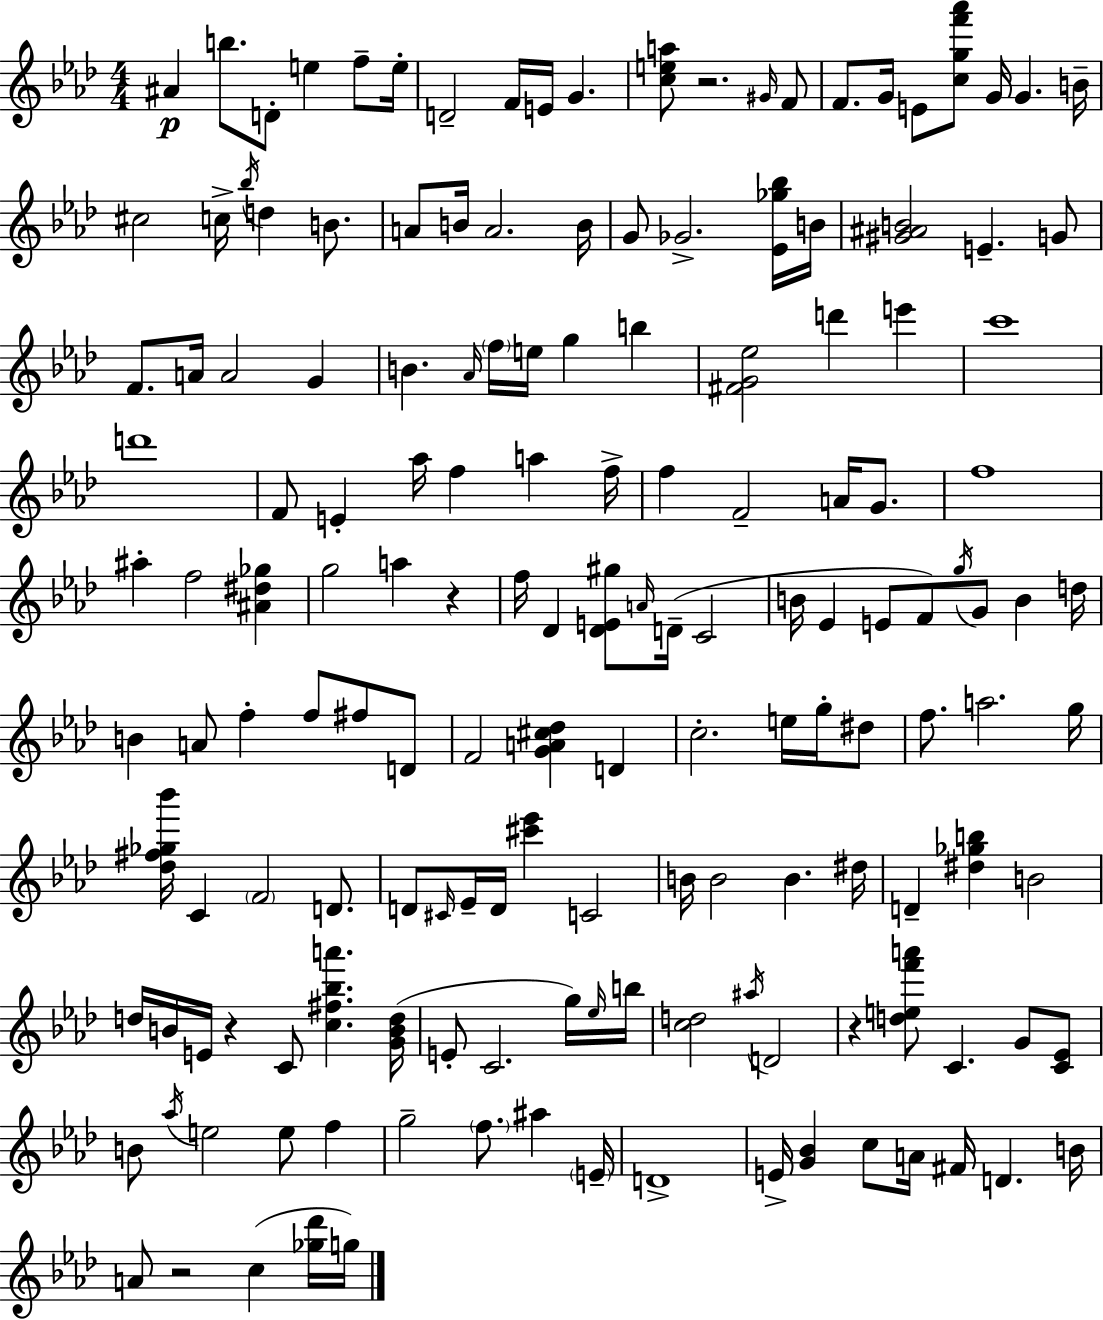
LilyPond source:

{
  \clef treble
  \numericTimeSignature
  \time 4/4
  \key f \minor
  ais'4\p b''8. d'8-. e''4 f''8-- e''16-. | d'2-- f'16 e'16 g'4. | <c'' e'' a''>8 r2. \grace { gis'16 } f'8 | f'8. g'16 e'8 <c'' g'' f''' aes'''>8 g'16 g'4. b'16-- | \break cis''2 c''16-> \acciaccatura { bes''16 } d''4 b'8. | a'8 b'16 a'2. b'16 | g'8 ges'2.-> <ees' ges'' bes''>16 b'16 | <gis' ais' b'>2 e'4.-- g'8 | \break f'8. a'16 a'2 g'4 | b'4. \grace { aes'16 } \parenthesize f''16 e''16 g''4 b''4 | <fis' g' ees''>2 d'''4 e'''4 | c'''1 | \break d'''1 | f'8 e'4-. aes''16 f''4 a''4 f''16-> | f''4 f'2-- a'16 g'8. | f''1 | \break ais''4-. f''2 <ais' dis'' ges''>4 | g''2 a''4 r4 | f''16 des'4 <des' e' gis''>8 \grace { a'16 } d'16--( c'2 | b'16 ees'4 e'8 f'8) \acciaccatura { g''16 } g'8 b'4 d''16 | \break b'4 a'8 f''4-. f''8 fis''8 d'8 | f'2 <g' a' cis'' des''>4 d'4 | c''2.-. e''16 g''16-. dis''8 | f''8. a''2. g''16 | \break <des'' fis'' ges'' bes'''>16 c'4 \parenthesize f'2 d'8. | d'8 \grace { cis'16 } ees'16-- d'16 <cis''' ees'''>4 c'2 | b'16 b'2 b'4. dis''16 | d'4-- <dis'' ges'' b''>4 b'2 | \break d''16 b'16 e'16 r4 c'8 <c'' fis'' bes'' a'''>4. <g' b' d''>16( | e'8-. c'2. g''16) \grace { ees''16 } b''16 | <c'' d''>2 \acciaccatura { ais''16 } d'2 | r4 <d'' e'' f''' a'''>8 c'4. g'8 <c' ees'>8 | \break b'8 \acciaccatura { aes''16 } e''2 e''8 f''4 | g''2-- \parenthesize f''8. ais''4 \parenthesize e'16-- | d'1-> | e'16-> <g' bes'>4 c''8 a'16 fis'16 d'4. b'16 | \break a'8 r2 c''4( <ges'' des'''>16 g''16) | \bar "|."
}